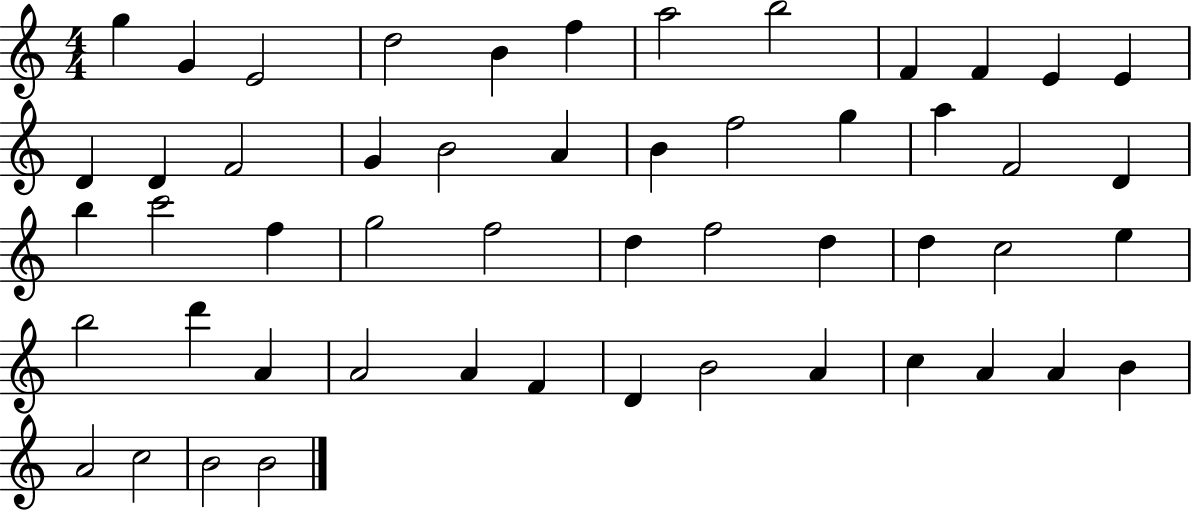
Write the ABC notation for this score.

X:1
T:
M:4/4
L:1/8
K:C
g2 G2 E4 | d4 B2 f2 | a4 b4 | F2 F2 E2 E2 |
D2 D2 F4 | G2 B4 A2 | B2 f4 g2 | a2 F4 D2 |
b2 c'4 f2 | g4 f4 | d2 f4 d2 | d2 c4 e2 |
b4 d'2 A2 | A4 A2 F2 | D2 B4 A2 | c2 A2 A2 B2 |
A4 c4 | B4 B4 |]